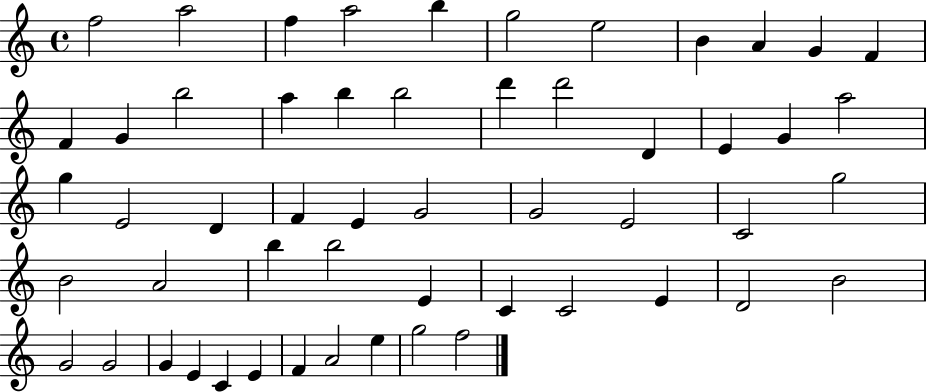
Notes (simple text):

F5/h A5/h F5/q A5/h B5/q G5/h E5/h B4/q A4/q G4/q F4/q F4/q G4/q B5/h A5/q B5/q B5/h D6/q D6/h D4/q E4/q G4/q A5/h G5/q E4/h D4/q F4/q E4/q G4/h G4/h E4/h C4/h G5/h B4/h A4/h B5/q B5/h E4/q C4/q C4/h E4/q D4/h B4/h G4/h G4/h G4/q E4/q C4/q E4/q F4/q A4/h E5/q G5/h F5/h